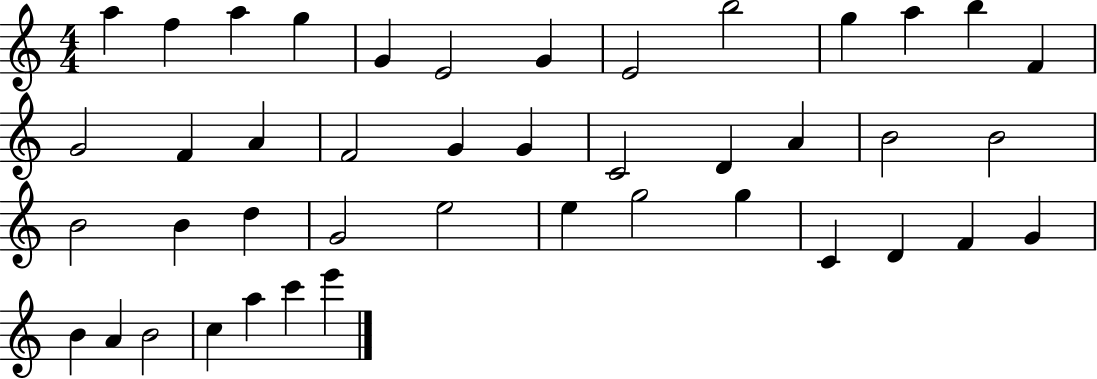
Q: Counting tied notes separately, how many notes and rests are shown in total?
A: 43